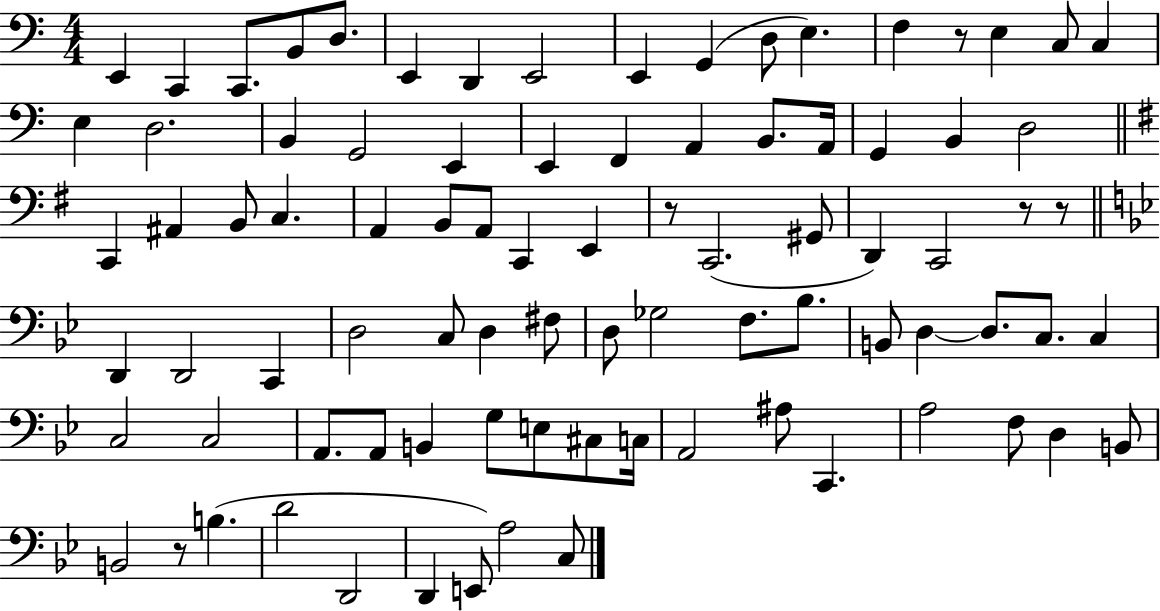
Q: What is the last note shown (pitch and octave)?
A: C3